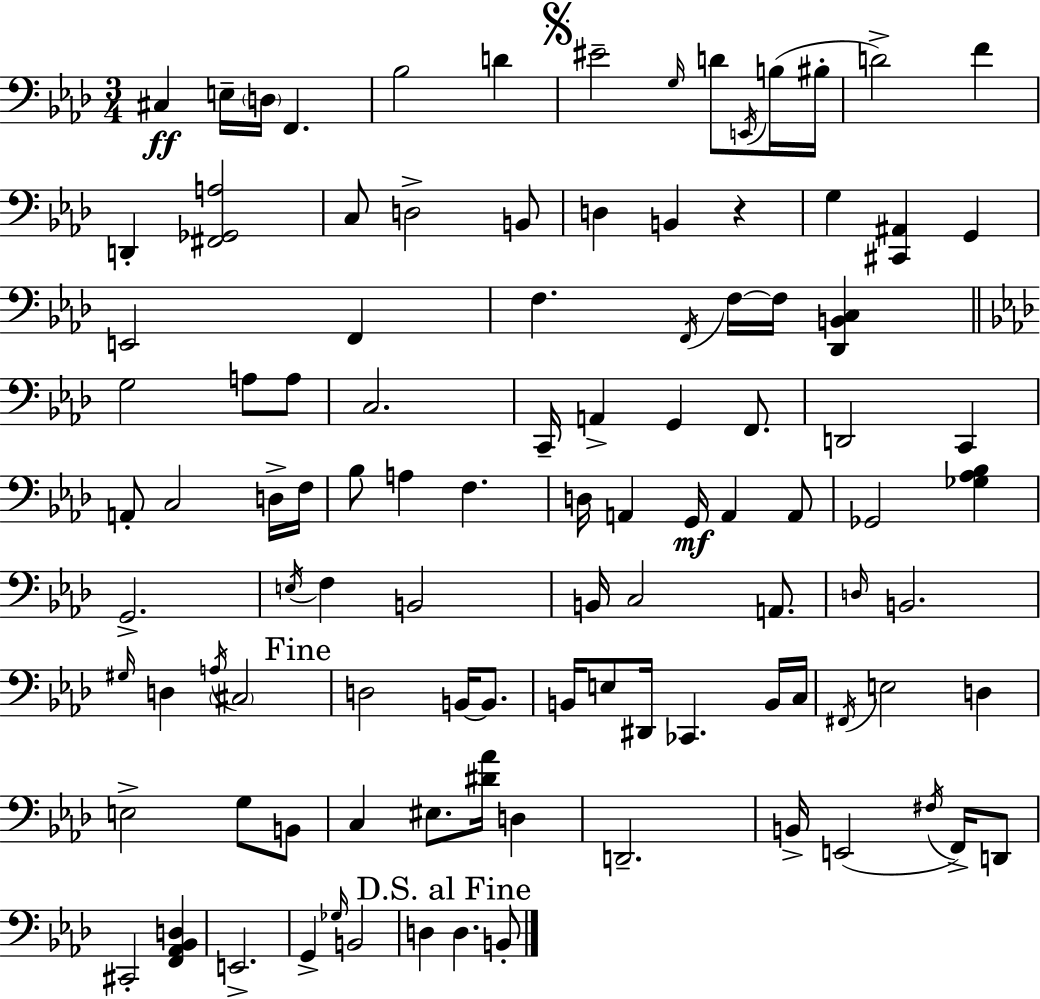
{
  \clef bass
  \numericTimeSignature
  \time 3/4
  \key f \minor
  cis4\ff e16-- \parenthesize d16 f,4. | bes2 d'4 | \mark \markup { \musicglyph "scripts.segno" } eis'2-- \grace { g16 } d'8 \acciaccatura { e,16 } b16( bis16-. | d'2->) f'4 | \break d,4-. <fis, ges, a>2 | c8 d2-> b,8 | d4 b,4 r4 | g4 <cis, ais,>4 g,4 | \break e,2 f,4 | f4. \acciaccatura { f,16 } f16~ f16 <des, b, c>4 | \bar "||" \break \key aes \major g2 a8 a8 | c2. | c,16-- a,4-> g,4 f,8. | d,2 c,4 | \break a,8-. c2 d16-> f16 | bes8 a4 f4. | d16 a,4 g,16\mf a,4 a,8 | ges,2 <ges aes bes>4 | \break g,2.-> | \acciaccatura { e16 } f4 b,2 | b,16 c2 a,8. | \grace { d16 } b,2. | \break \grace { gis16 } d4 \acciaccatura { a16 } \parenthesize cis2 | \once \override Score.RehearsalMark.break-visibility = #begin-of-line-invisible \once \override Score.RehearsalMark.self-alignment-X = #RIGHT \mark "Fine" d2 b,16~ b,8. | b,16 e8 dis,16 ces,4. b,16 c16 | \acciaccatura { fis,16 } e2 d4 | \break e2-> g8 b,8 | c4 eis8. <dis' aes'>16 d4 | d,2.-- | b,16-> e,2( \acciaccatura { fis16 } f,16->) d,8 | \break cis,2-. <f, aes, bes, d>4 | e,2.-> | g,4-> \grace { ges16 } b,2 | d4 d4. b,8-. | \break \once \override Score.RehearsalMark.break-visibility = #begin-of-line-invisible \once \override Score.RehearsalMark.self-alignment-X = #RIGHT \mark "D.S. al Fine" \bar "|."
}